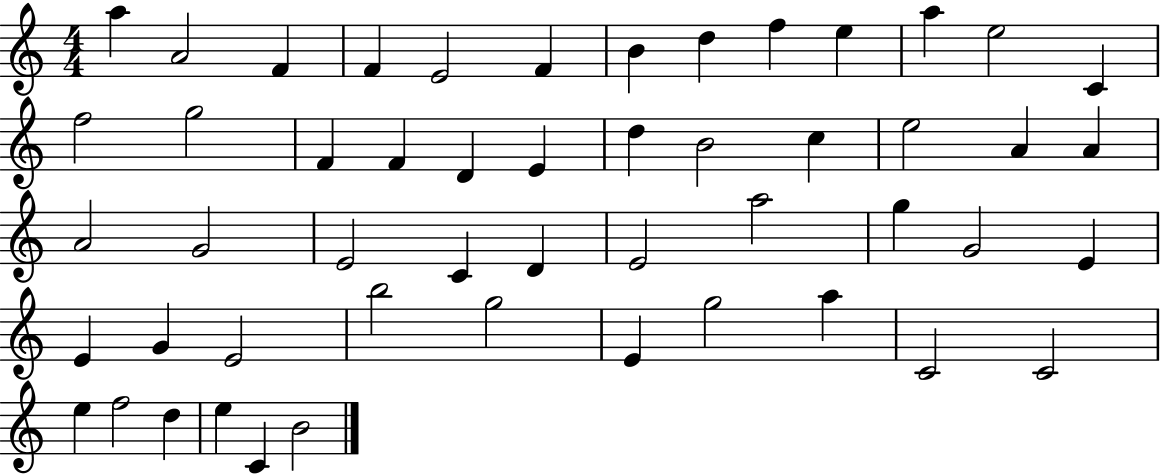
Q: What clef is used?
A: treble